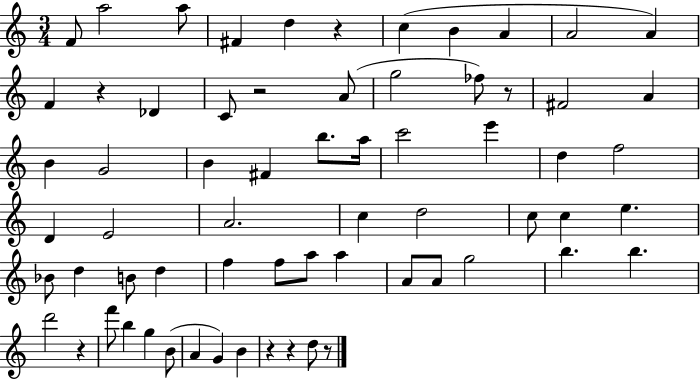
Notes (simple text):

F4/e A5/h A5/e F#4/q D5/q R/q C5/q B4/q A4/q A4/h A4/q F4/q R/q Db4/q C4/e R/h A4/e G5/h Fb5/e R/e F#4/h A4/q B4/q G4/h B4/q F#4/q B5/e. A5/s C6/h E6/q D5/q F5/h D4/q E4/h A4/h. C5/q D5/h C5/e C5/q E5/q. Bb4/e D5/q B4/e D5/q F5/q F5/e A5/e A5/q A4/e A4/e G5/h B5/q. B5/q. D6/h R/q F6/e B5/q G5/q B4/e A4/q G4/q B4/q R/q R/q D5/e R/e